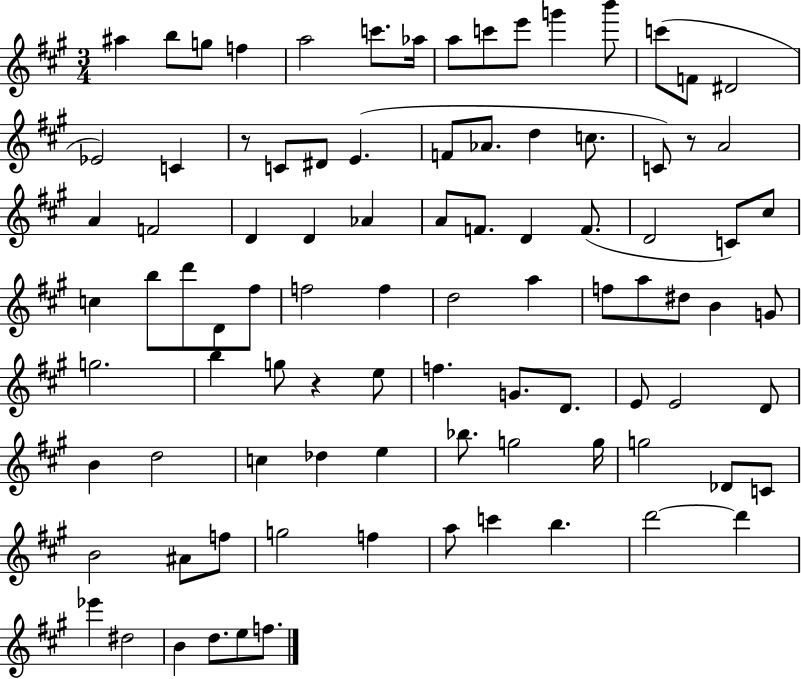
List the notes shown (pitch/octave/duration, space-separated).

A#5/q B5/e G5/e F5/q A5/h C6/e. Ab5/s A5/e C6/e E6/e G6/q B6/e C6/e F4/e D#4/h Eb4/h C4/q R/e C4/e D#4/e E4/q. F4/e Ab4/e. D5/q C5/e. C4/e R/e A4/h A4/q F4/h D4/q D4/q Ab4/q A4/e F4/e. D4/q F4/e. D4/h C4/e C#5/e C5/q B5/e D6/e D4/e F#5/e F5/h F5/q D5/h A5/q F5/e A5/e D#5/e B4/q G4/e G5/h. B5/q G5/e R/q E5/e F5/q. G4/e. D4/e. E4/e E4/h D4/e B4/q D5/h C5/q Db5/q E5/q Bb5/e. G5/h G5/s G5/h Db4/e C4/e B4/h A#4/e F5/e G5/h F5/q A5/e C6/q B5/q. D6/h D6/q Eb6/q D#5/h B4/q D5/e. E5/e F5/e.